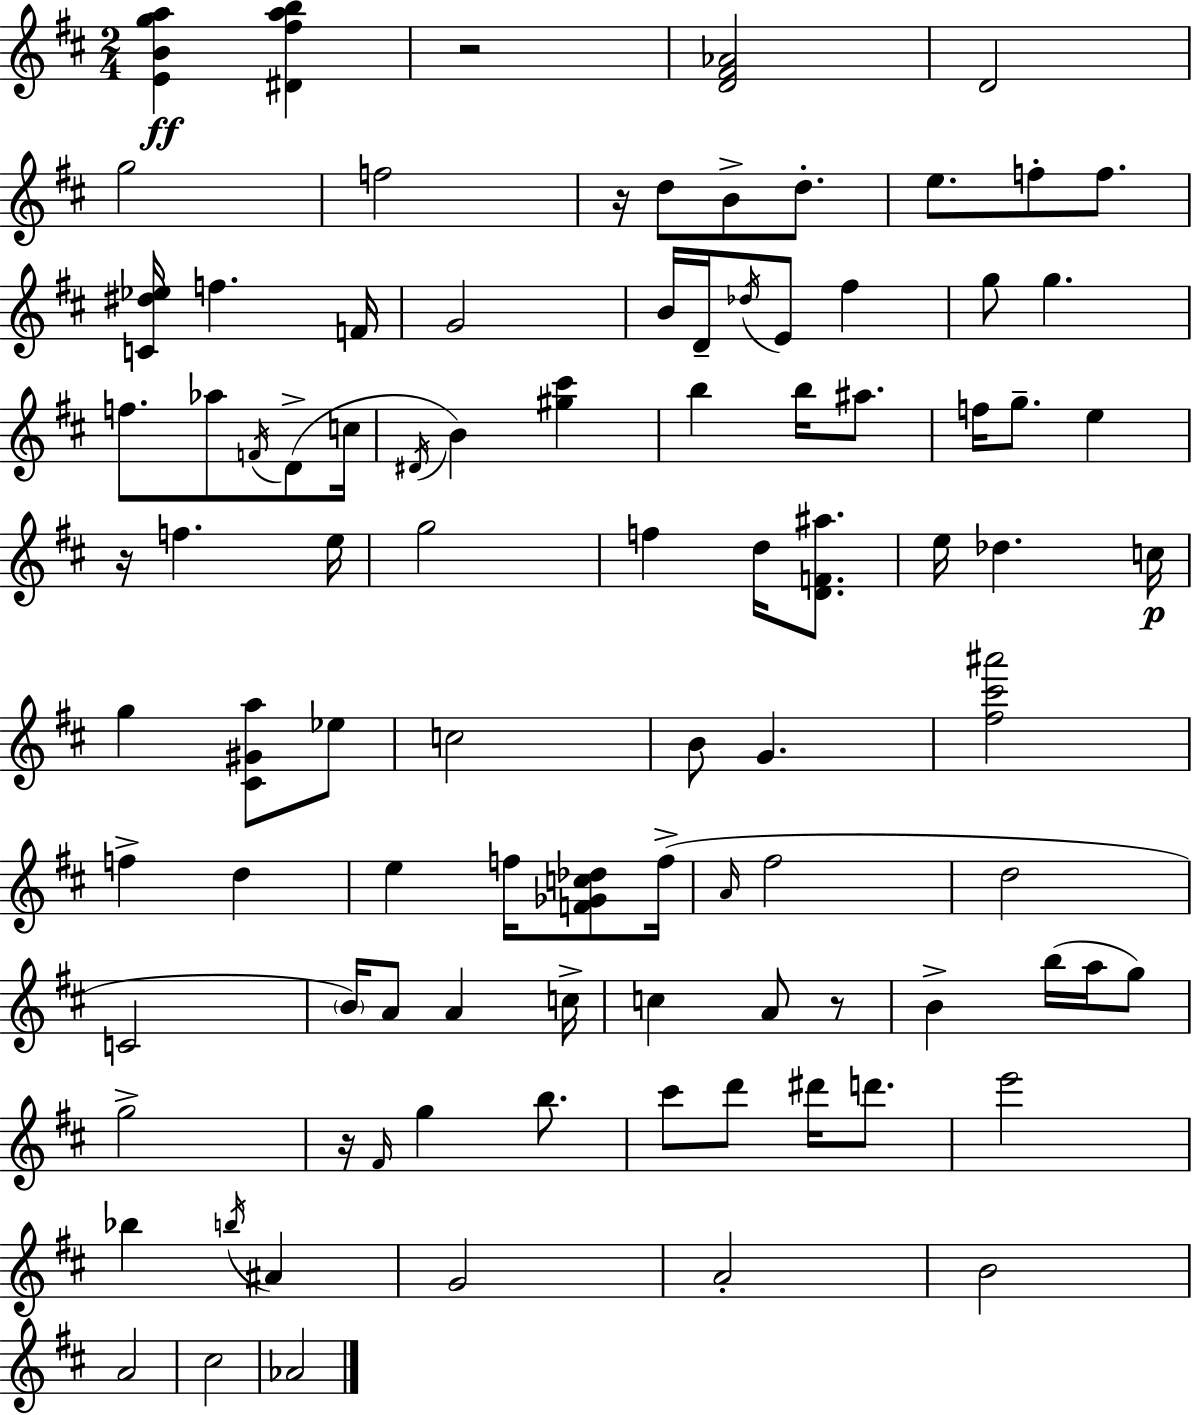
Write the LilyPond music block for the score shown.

{
  \clef treble
  \numericTimeSignature
  \time 2/4
  \key d \major
  <e' b' g'' a''>4\ff <dis' fis'' a'' b''>4 | r2 | <d' fis' aes'>2 | d'2 | \break g''2 | f''2 | r16 d''8 b'8-> d''8.-. | e''8. f''8-. f''8. | \break <c' dis'' ees''>16 f''4. f'16 | g'2 | b'16 d'16-- \acciaccatura { des''16 } e'8 fis''4 | g''8 g''4. | \break f''8. aes''8 \acciaccatura { f'16 }( d'8-> c''16 | \acciaccatura { dis'16 } b'4) <gis'' cis'''>4 | b''4 b''16 ais''8. | f''16 g''8.-- e''4 | \break r16 f''4. e''16 | g''2 | f''4 d''16 <d' f' ais''>8. | e''16 des''4. c''16\p | \break g''4 <cis' gis' a''>8 ees''8 | c''2 | b'8 g'4. | <fis'' cis''' ais'''>2 | \break f''4-> d''4 | e''4 f''16 <f' ges' c'' des''>8 f''16->( | \grace { a'16 } fis''2 | d''2 | \break c'2 | \parenthesize b'16) a'8 a'4 c''16-> | c''4 a'8 r8 | b'4-> b''16( a''16 g''8) | \break g''2-> | r16 \grace { fis'16 } g''4 b''8. | cis'''8 d'''8 dis'''16 d'''8. | e'''2 | \break bes''4 \acciaccatura { b''16 } ais'4 | g'2 | a'2-. | b'2 | \break a'2 | cis''2 | aes'2 | \bar "|."
}